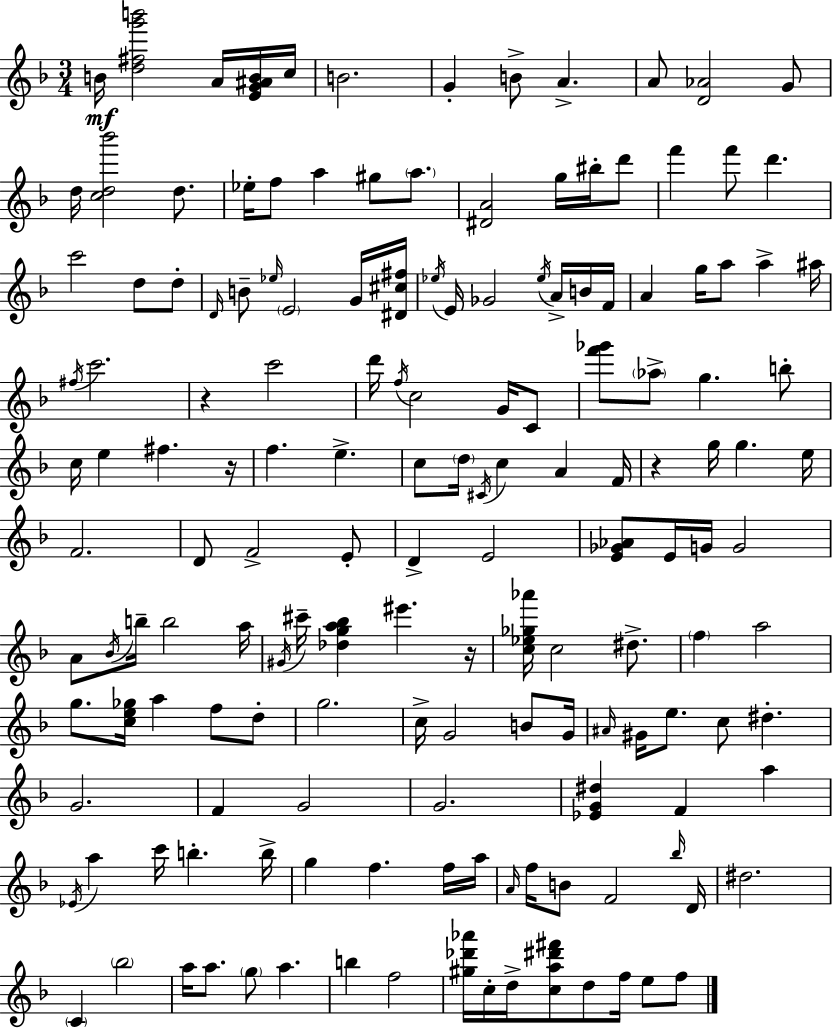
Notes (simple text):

B4/s [D5,F#5,G6,B6]/h A4/s [E4,G4,A#4,B4]/s C5/s B4/h. G4/q B4/e A4/q. A4/e [D4,Ab4]/h G4/e D5/s [C5,D5,Bb6]/h D5/e. Eb5/s F5/e A5/q G#5/e A5/e. [D#4,A4]/h G5/s B#5/s D6/e F6/q F6/e D6/q. C6/h D5/e D5/e {D4/s} B4/e {Eb5/s} E4/h G4/s [D#4,C#5,F#5]/s {Eb5/s} E4/s Gb4/h {Eb5/s} A4/s B4/s F4/s A4/q G5/s A5/e A5/q A#5/s {F#5/s} C6/h. R/q C6/h D6/s {F5/s} C5/h G4/s C4/e [F6,Gb6]/e Ab5/e G5/q. B5/e C5/s E5/q F#5/q. R/s F5/q. E5/q. C5/e D5/s {C#4/s} C5/q A4/q F4/s R/q G5/s G5/q. E5/s F4/h. D4/e F4/h E4/e D4/q E4/h [E4,Gb4,Ab4]/e E4/s G4/s G4/h A4/e {Bb4/s} B5/s B5/h A5/s {G#4/s} C#6/s [Db5,G5,A5,Bb5]/q E#6/q. R/s [C5,Eb5,Gb5,Ab6]/s C5/h D#5/e. F5/q A5/h G5/e. [C5,E5,Gb5]/s A5/q F5/e D5/e G5/h. C5/s G4/h B4/e G4/s {A#4/s} G#4/s E5/e. C5/e D#5/q. G4/h. F4/q G4/h G4/h. [Eb4,G4,D#5]/q F4/q A5/q {Eb4/s} A5/q C6/s B5/q. B5/s G5/q F5/q. F5/s A5/s {A4/s} F5/s B4/e F4/h {Bb5/s} D4/s D#5/h. C4/q Bb5/h A5/s A5/e. G5/e A5/q. B5/q F5/h [G#5,Db6,Ab6]/s C5/s D5/s [C5,A5,D#6,F#6]/e D5/e F5/s E5/e F5/e